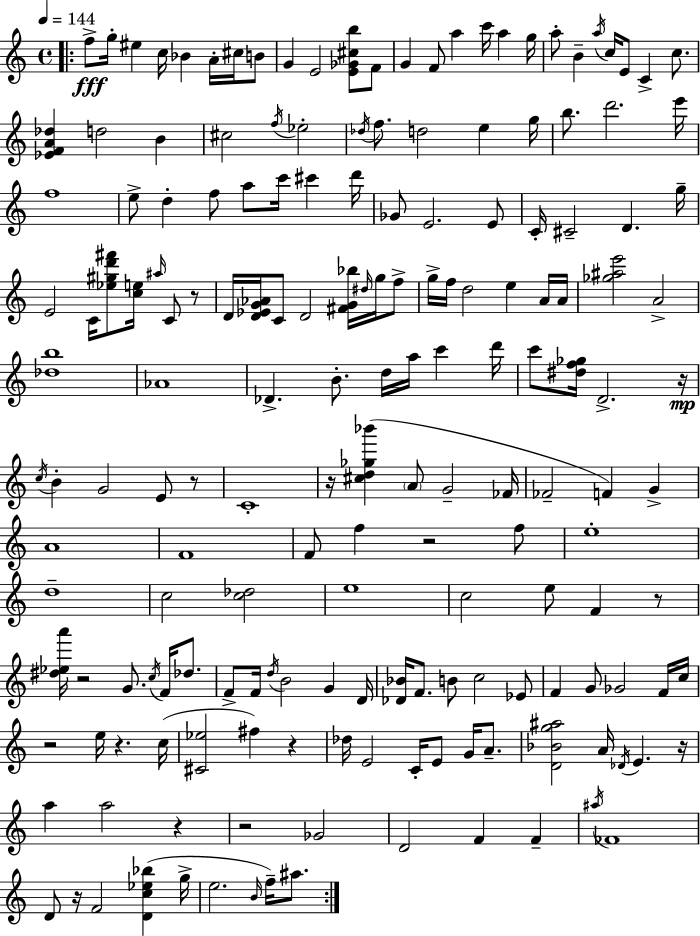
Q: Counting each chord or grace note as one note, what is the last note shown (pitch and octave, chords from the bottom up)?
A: A#5